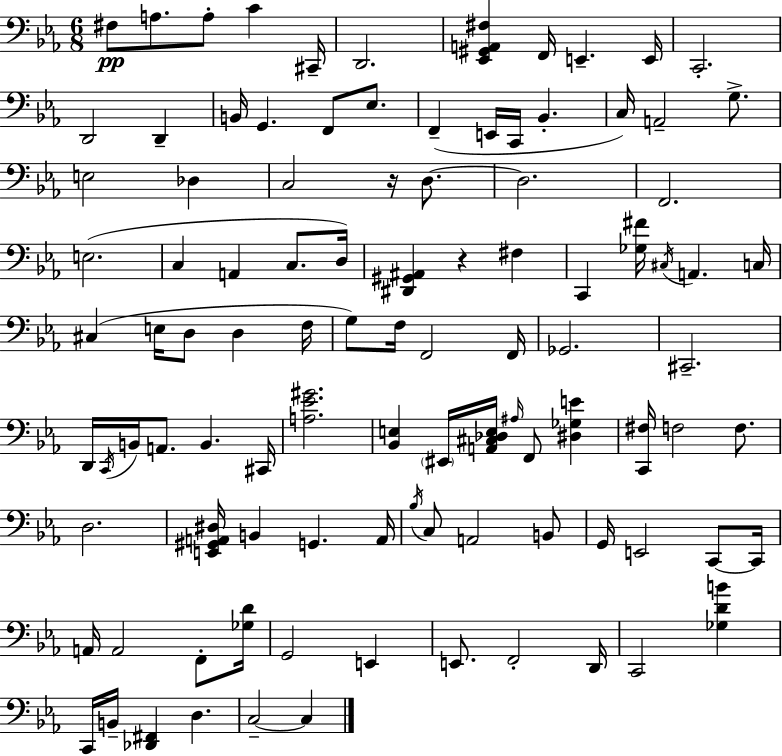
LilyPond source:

{
  \clef bass
  \numericTimeSignature
  \time 6/8
  \key c \minor
  fis8\pp a8. a8-. c'4 cis,16-- | d,2. | <ees, gis, a, fis>4 f,16 e,4.-- e,16 | c,2.-. | \break d,2 d,4-- | b,16 g,4. f,8 ees8. | f,4--( e,16 c,16 bes,4.-. | c16) a,2-- g8.-> | \break e2 des4 | c2 r16 d8.~ | d2. | f,2. | \break e2.( | c4 a,4 c8. d16) | <dis, gis, ais,>4 r4 fis4 | c,4 <ges fis'>16 \acciaccatura { cis16 } a,4. c16 | \break cis4( e16 d8 d4 f16 | g8) f16 f,2 f,16 | ges,2. | cis,2.-- | \break d,16 \acciaccatura { c,16 } b,16 a,8. b,4. cis,16 | <a ees' gis'>2. | <bes, e>4 \parenthesize eis,16 <a, cis des e>16 \grace { ais16 } f,8 <dis ges e'>4 | <c, fis>16 f2 f8. | \break d2. | <e, gis, a, dis>16 b,4 g,4. a,16 | \acciaccatura { bes16 } c8 a,2 b,8 | g,16 e,2 c,8~ c,16 | \break a,16 a,2 f,8-. <ges d'>16 | g,2 e,4 | e,8. f,2-. d,16 | c,2 <ges d' b'>4 | \break c,16 b,16-- <des, fis,>4 d4. | c2--~ c4 | \bar "|."
}